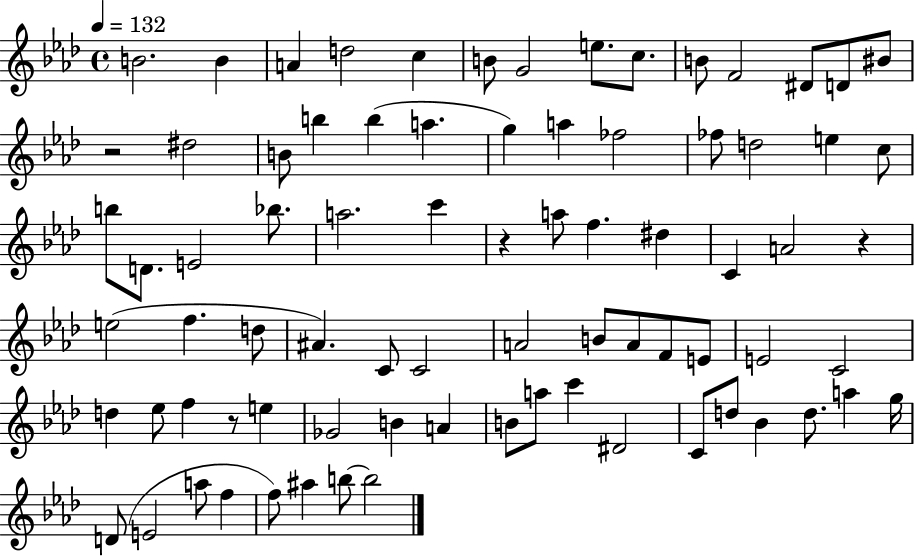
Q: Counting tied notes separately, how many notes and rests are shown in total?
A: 79